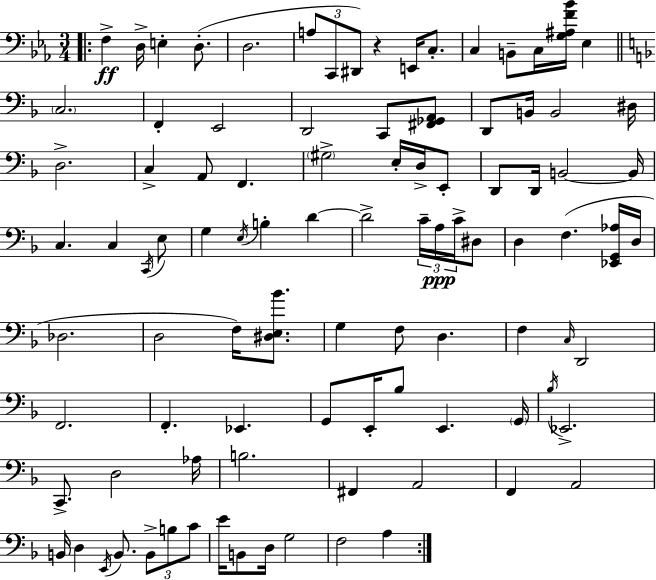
{
  \clef bass
  \numericTimeSignature
  \time 3/4
  \key c \minor
  \repeat volta 2 { \bar ".|:" f4->\ff d16-> e4-. d8.-.( | d2. | \tuplet 3/2 { a8 c,8 dis,8) } r4 e,16 c8.-. | c4 b,8-- c16 <g ais f' bes'>16 ees4 | \break \bar "||" \break \key d \minor \parenthesize c2. | f,4-. e,2 | d,2 c,8 <fis, ges, a,>8 | d,8 b,16 b,2 dis16 | \break d2.-> | c4-> a,8 f,4. | \parenthesize gis2-> e16-. d16-> e,8-. | d,8 d,16 b,2~ b,16 | \break c4. c4 \acciaccatura { c,16 } e8 | g4 \acciaccatura { e16 } b4-. d'4~ | d'2-> \tuplet 3/2 { c'16-- a16\ppp c'16-> } dis8 | d4 f4.( <ees, g, aes>16 d16 | \break des2. | d2 f16) <dis e bes'>8. | g4 f8 d4. | f4 \grace { c16 } d,2 | \break f,2. | f,4.-. ees,4. | g,8 e,16-. bes8 e,4. \parenthesize g,16 | \acciaccatura { bes16 } ees,2.-> | \break c,8.-> d2 aes16 | b2. | fis,4 a,2 | f,4 a,2 | \break b,16 d4 \acciaccatura { e,16 } b,8. \tuplet 3/2 { b,8-> b8 c'8 } | e'16 b,8 d16 g2 | f2 a4 | }
}